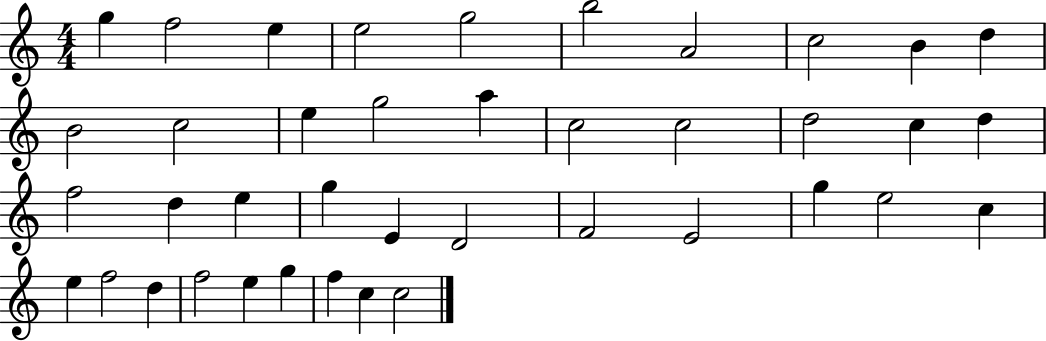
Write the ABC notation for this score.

X:1
T:
M:4/4
L:1/8
K:C
g2 f4 e2 | e4 g4 | b4 A4 | c4 B2 d2 |
B4 c4 | e2 g4 a2 | c4 c4 | d4 c2 d2 |
f4 d2 e2 | g2 E2 D4 | F4 E4 | g2 e4 c2 |
e2 f4 d2 | f4 e2 g2 | f2 c2 c4 |]